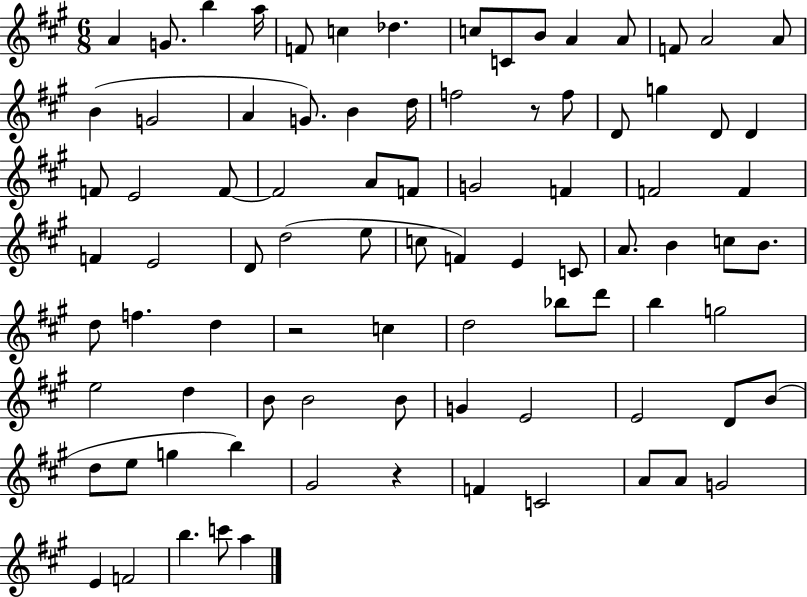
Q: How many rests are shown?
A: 3